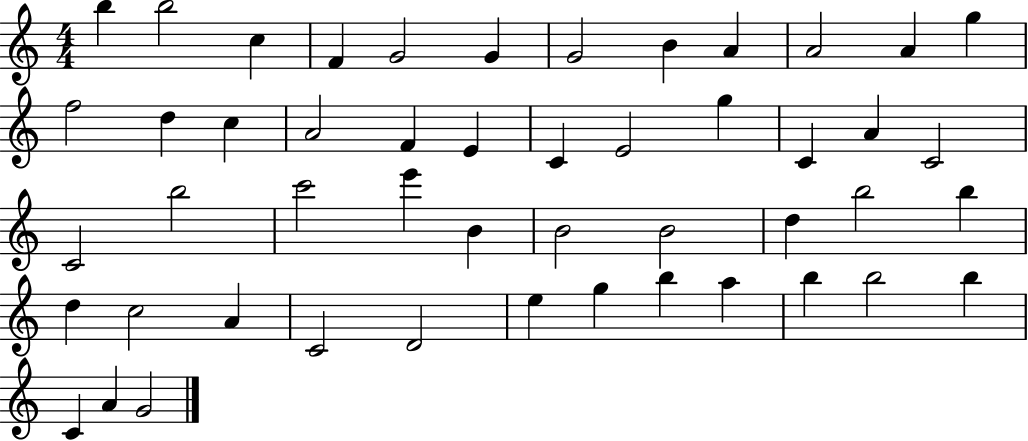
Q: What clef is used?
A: treble